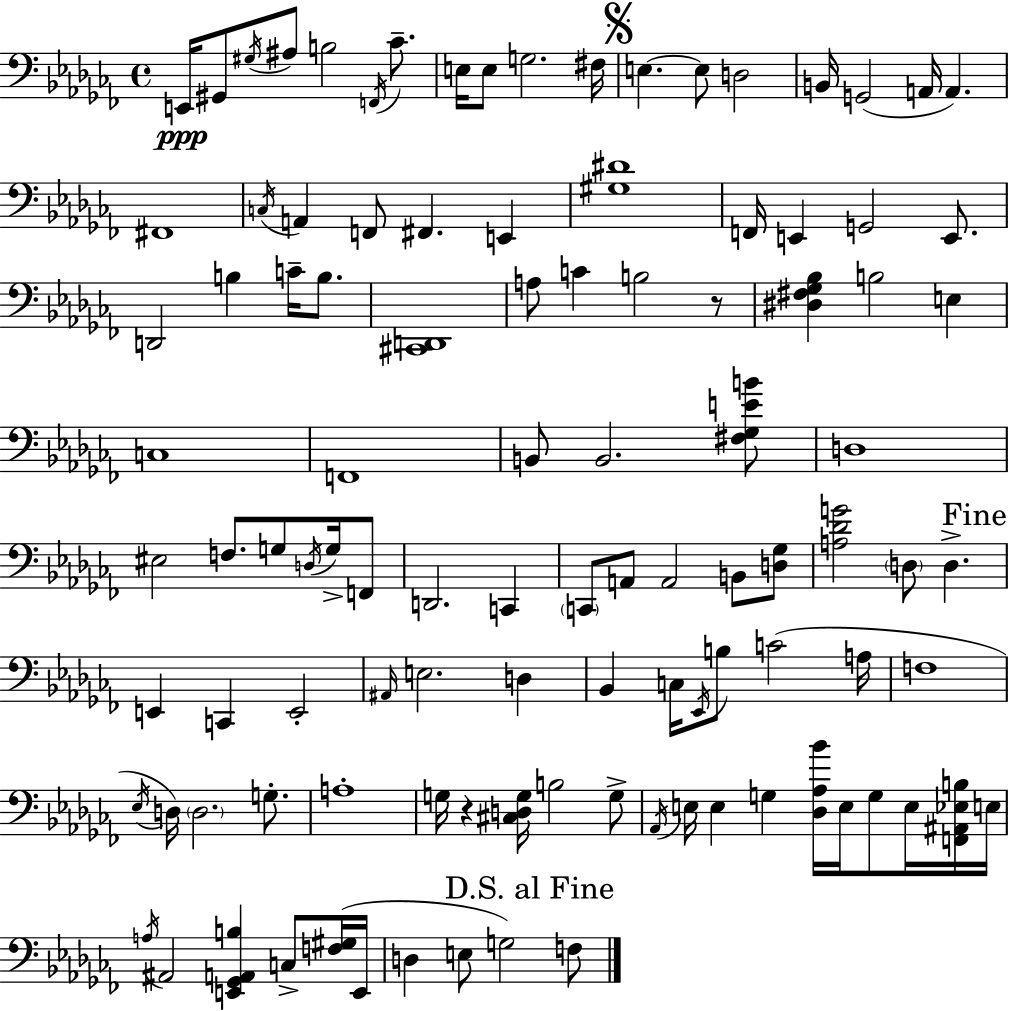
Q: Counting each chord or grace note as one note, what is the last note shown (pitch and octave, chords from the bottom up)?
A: F3